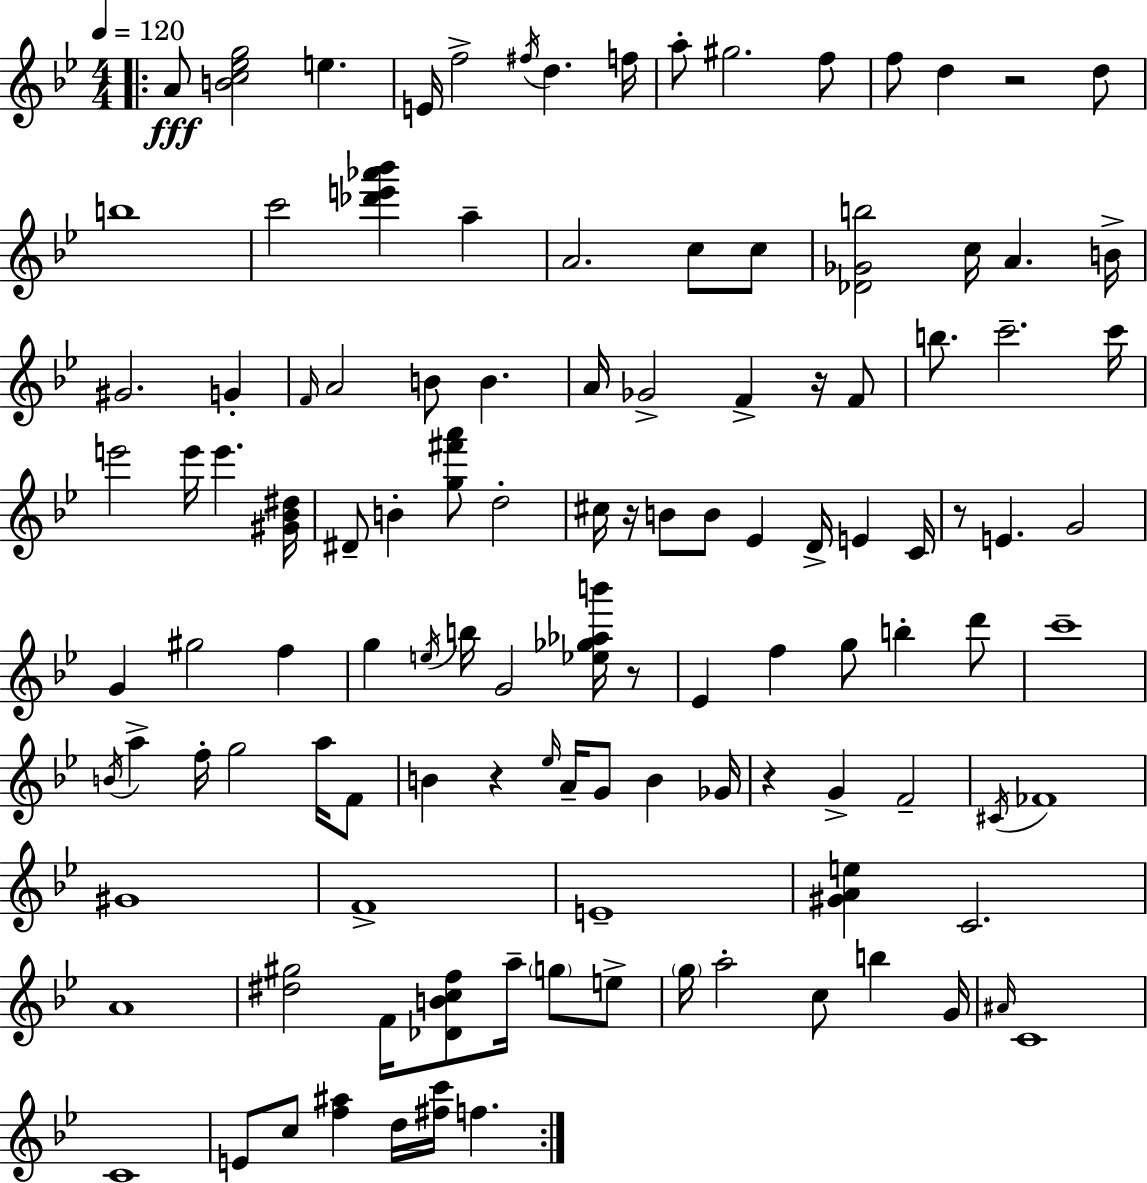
A4/e [B4,C5,Eb5,G5]/h E5/q. E4/s F5/h {F#5/s} D5/q. F5/s A5/e G#5/h. F5/e F5/e D5/q R/h D5/e B5/w C6/h [Db6,E6,Ab6,Bb6]/q A5/q A4/h. C5/e C5/e [Db4,Gb4,B5]/h C5/s A4/q. B4/s G#4/h. G4/q {F4/s} A4/h B4/e B4/q. A4/s Gb4/h F4/q R/s F4/e B5/e. C6/h. C6/s E6/h E6/s E6/q. [G#4,Bb4,D#5]/s D#4/e B4/q [G5,F#6,A6]/e D5/h C#5/s R/s B4/e B4/e Eb4/q D4/s E4/q C4/s R/e E4/q. G4/h G4/q G#5/h F5/q G5/q {E5/s} B5/s G4/h [Eb5,Gb5,Ab5,B6]/s R/e Eb4/q F5/q G5/e B5/q D6/e C6/w {B4/s} A5/q F5/s G5/h A5/s F4/e B4/q R/q {Eb5/s} A4/s G4/e B4/q Gb4/s R/q G4/q F4/h {C#4/s} Fb4/w G#4/w F4/w E4/w [G#4,A4,E5]/q C4/h. A4/w [D#5,G#5]/h F4/s [Db4,B4,C5,F5]/e A5/s G5/e E5/e G5/s A5/h C5/e B5/q G4/s {A#4/s} C4/w C4/w E4/e C5/e [F5,A#5]/q D5/s [F#5,C6]/s F5/q.